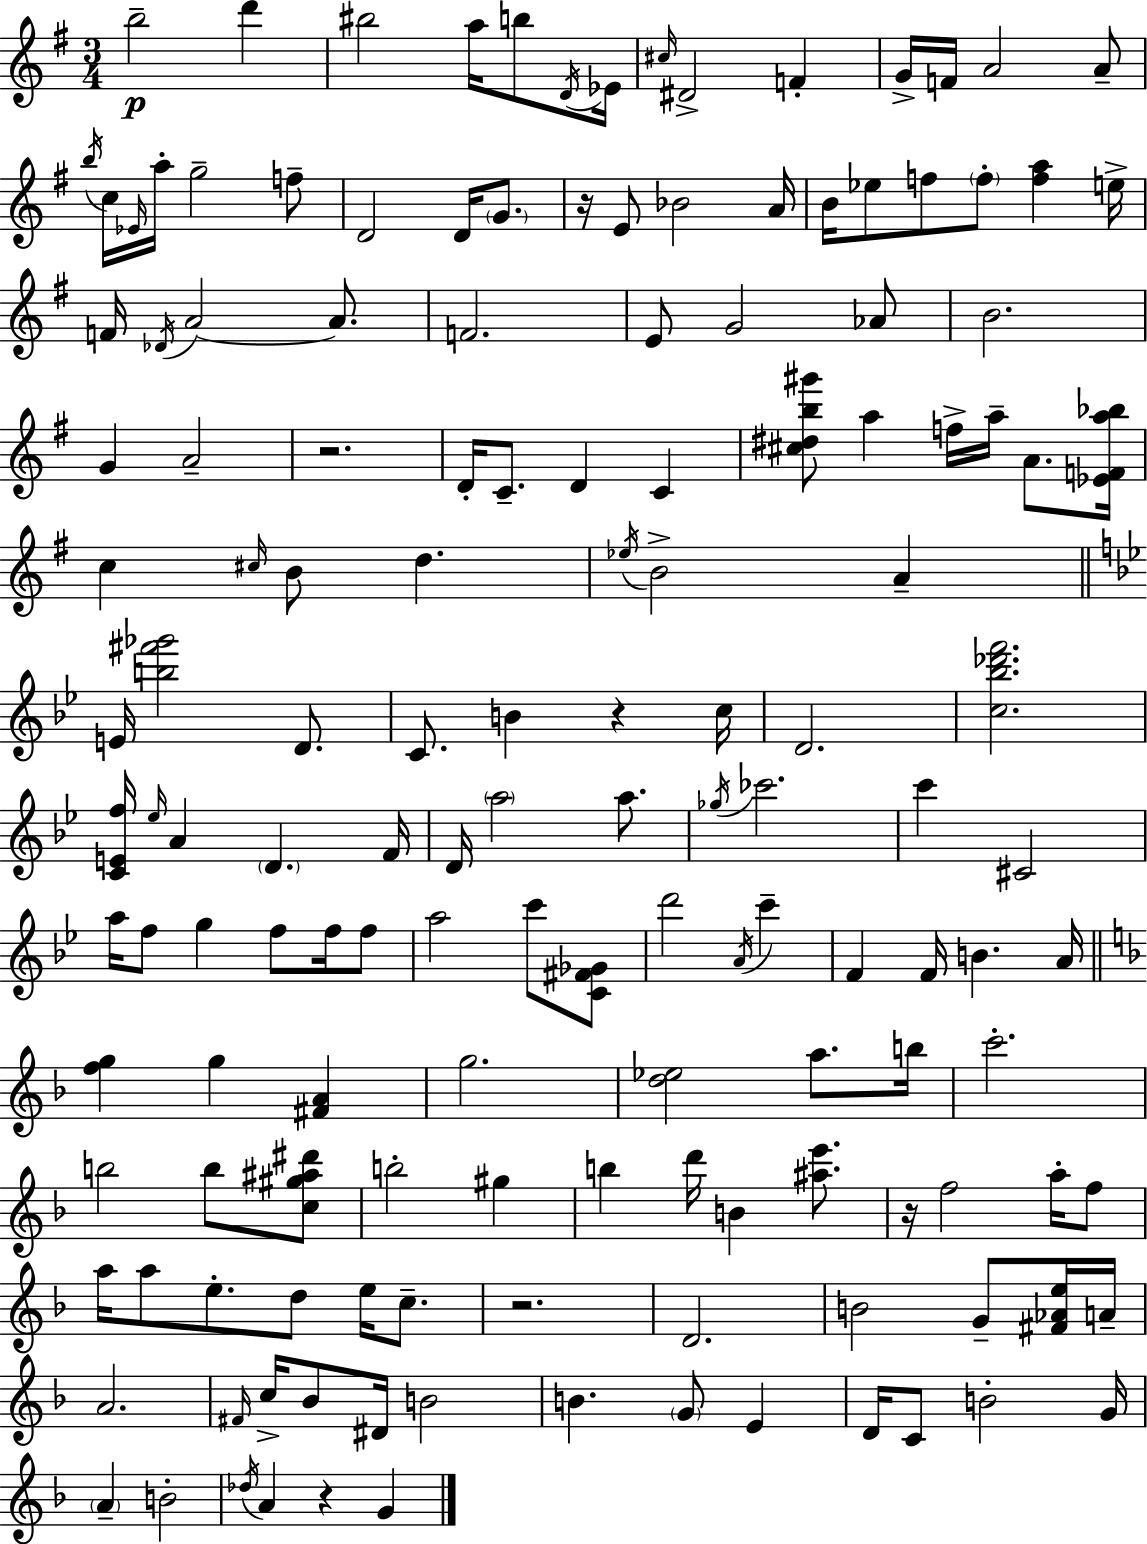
B5/h D6/q B#5/h A5/s B5/e {D4/s} Eb4/s {C#5/s} D#4/h F4/q G4/s F4/s A4/h A4/e {B5/s} C5/s {Eb4/s} A5/s G5/h F5/e D4/h D4/s G4/e. R/s E4/e Bb4/h A4/s B4/s Eb5/e F5/e F5/e [F5,A5]/q E5/s F4/s {Db4/s} A4/h A4/e. F4/h. E4/e G4/h Ab4/e B4/h. G4/q A4/h R/h. D4/s C4/e. D4/q C4/q [C#5,D#5,B5,G#6]/e A5/q F5/s A5/s A4/e. [Eb4,F4,A5,Bb5]/s C5/q {C#5/s} B4/e D5/q. {Eb5/s} B4/h A4/q E4/s [B5,F#6,Gb6]/h D4/e. C4/e. B4/q R/q C5/s D4/h. [C5,Bb5,Db6,F6]/h. [C4,E4,F5]/s {Eb5/s} A4/q D4/q. F4/s D4/s A5/h A5/e. {Gb5/s} Cb6/h. C6/q C#4/h A5/s F5/e G5/q F5/e F5/s F5/e A5/h C6/e [C4,F#4,Gb4]/e D6/h {A4/s} C6/q F4/q F4/s B4/q. A4/s [F5,G5]/q G5/q [F#4,A4]/q G5/h. [D5,Eb5]/h A5/e. B5/s C6/h. B5/h B5/e [C5,G#5,A#5,D#6]/e B5/h G#5/q B5/q D6/s B4/q [A#5,E6]/e. R/s F5/h A5/s F5/e A5/s A5/e E5/e. D5/e E5/s C5/e. R/h. D4/h. B4/h G4/e [F#4,Ab4,E5]/s A4/s A4/h. {F#4/s} C5/s Bb4/e D#4/s B4/h B4/q. G4/e E4/q D4/s C4/e B4/h G4/s A4/q B4/h {Db5/s} A4/q R/q G4/q